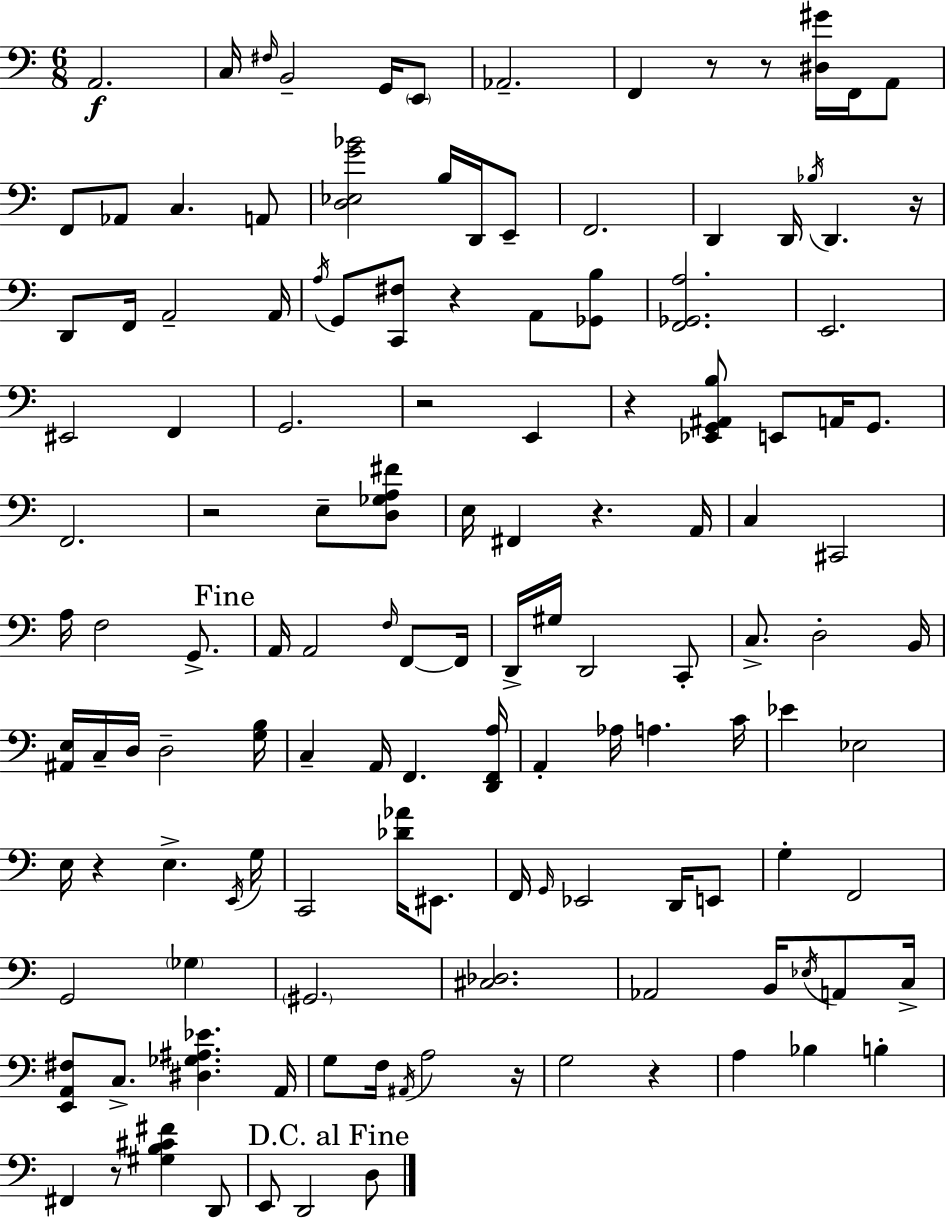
A2/h. C3/s {F#3/s} B2/h G2/s E2/e Ab2/h. F2/q R/e R/e [D#3,G#4]/s F2/s A2/e F2/e Ab2/e C3/q. A2/e [D3,Eb3,G4,Bb4]/h B3/s D2/s E2/e F2/h. D2/q D2/s {Bb3/s} D2/q. R/s D2/e F2/s A2/h A2/s {A3/s} G2/e [C2,F#3]/e R/q A2/e [Gb2,B3]/e [F2,Gb2,A3]/h. E2/h. E#2/h F2/q G2/h. R/h E2/q R/q [Eb2,G2,A#2,B3]/e E2/e A2/s G2/e. F2/h. R/h E3/e [D3,Gb3,A3,F#4]/e E3/s F#2/q R/q. A2/s C3/q C#2/h A3/s F3/h G2/e. A2/s A2/h {F3/s} F2/e F2/s D2/s G#3/s D2/h C2/e C3/e. D3/h B2/s [A#2,E3]/s C3/s D3/s D3/h [G3,B3]/s C3/q A2/s F2/q. [D2,F2,A3]/s A2/q Ab3/s A3/q. C4/s Eb4/q Eb3/h E3/s R/q E3/q. {E2/s} G3/s C2/h [Db4,Ab4]/s E#2/e. F2/s {G2/s} Eb2/h D2/s E2/e G3/q F2/h G2/h Gb3/q G#2/h. [C#3,Db3]/h. Ab2/h B2/s {Eb3/s} A2/e C3/s [E2,A2,F#3]/e C3/e. [D#3,Gb3,A#3,Eb4]/q. A2/s G3/e F3/s {A#2/s} A3/h R/s G3/h R/q A3/q Bb3/q B3/q F#2/q R/e [G#3,B3,C#4,F#4]/q D2/e E2/e D2/h D3/e